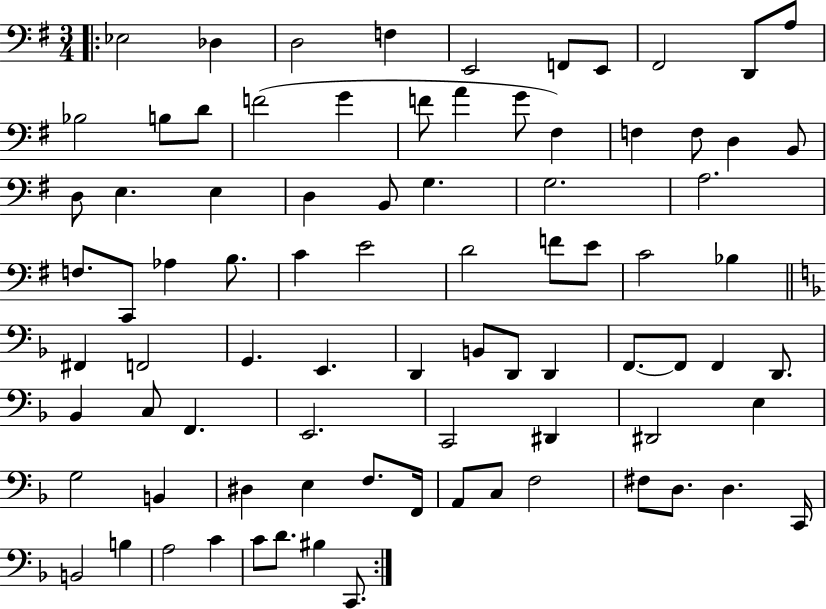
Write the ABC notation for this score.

X:1
T:
M:3/4
L:1/8
K:G clef=bass
|: _E,4 _D,2 | D,4 =F,2 | E,,4 =F,, E,, | F,,4 D,, A, |
_B,4 =B, D | (=F4 G2 | =F A2 G ^F,2) | =F,2 =F, D,2 B,, |
D, E,3 E,2 | D,2 B,, G,3 | G,6 | A,6 |
=F,3/2 C,, _A,2 B,3/2 | C2 E4 | D4 =F E | C4 _B,2 ||
K:F clef=bass
^F,,2 =F,,4 | G,,3 E,,3 | D,,2 =B,, D,, D,,2 | F,,3/2- F,, F,,2 D,,3/2 |
B,,2 C, F,,3 | E,,6 | C,,4 ^D,,2 | ^D,,4 E,2 |
G,4 =B,,2 | ^D,2 E,2 F,3/2 F,,/2 | A,, C, F,4 | ^F, D,3/2 D,3 C,,/2 |
=B,,4 =B,2 | A,4 C2 | C D3/2 ^B,2 C,,3/2 :|